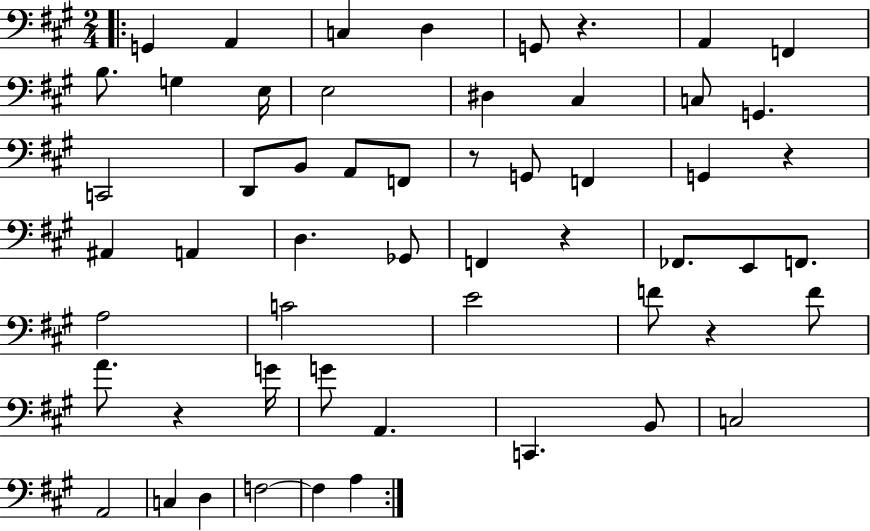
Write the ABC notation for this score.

X:1
T:
M:2/4
L:1/8
K:A clef=bass
|: =G,,2 A,,2 | =C,2 D,2 | =G,, z3 | A,,2 =F,,2 |
B,3/2 =G,2 E,/2 | E,4 | ^D,2 C,2 | =C, =G,,3 |
=C,,4 | D,, B,, A,, =F,, | z =G,, =F,,2 | =G,,2 z2 |
^A,,2 =A,,2 | D,3 _G,, | =F,,2 z2 | _F,,3/2 E,, =F,,3/2 |
A,4 | =C4 | E4 | =F z2 =F |
A3/2 z2 =G/2 | =G A,,3 | =C,,3 B,, | =C,4 |
A,,4 | =C,2 D,2 | =F,4- | =F,2 A,2 :|